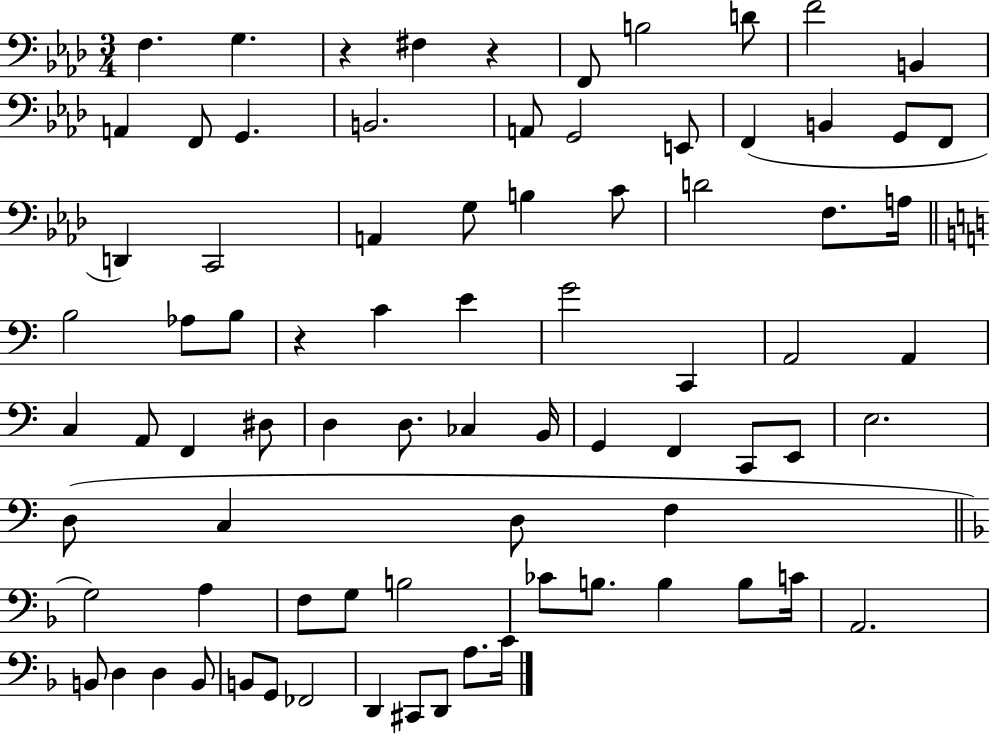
F3/q. G3/q. R/q F#3/q R/q F2/e B3/h D4/e F4/h B2/q A2/q F2/e G2/q. B2/h. A2/e G2/h E2/e F2/q B2/q G2/e F2/e D2/q C2/h A2/q G3/e B3/q C4/e D4/h F3/e. A3/s B3/h Ab3/e B3/e R/q C4/q E4/q G4/h C2/q A2/h A2/q C3/q A2/e F2/q D#3/e D3/q D3/e. Cb3/q B2/s G2/q F2/q C2/e E2/e E3/h. D3/e C3/q D3/e F3/q G3/h A3/q F3/e G3/e B3/h Cb4/e B3/e. B3/q B3/e C4/s A2/h. B2/e D3/q D3/q B2/e B2/e G2/e Fb2/h D2/q C#2/e D2/e A3/e. C4/s